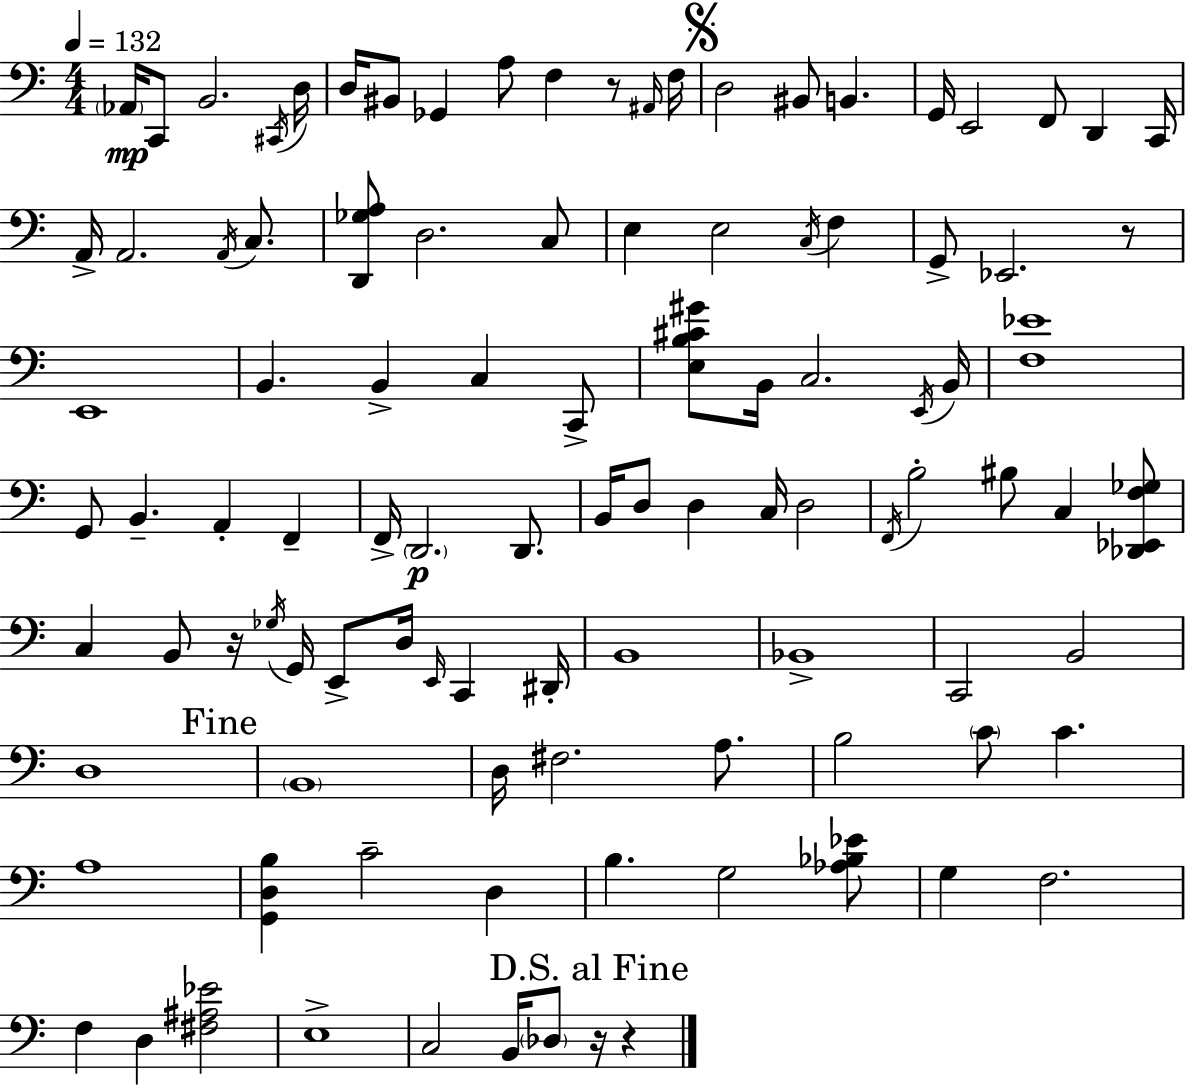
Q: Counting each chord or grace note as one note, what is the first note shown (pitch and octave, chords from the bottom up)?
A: Ab2